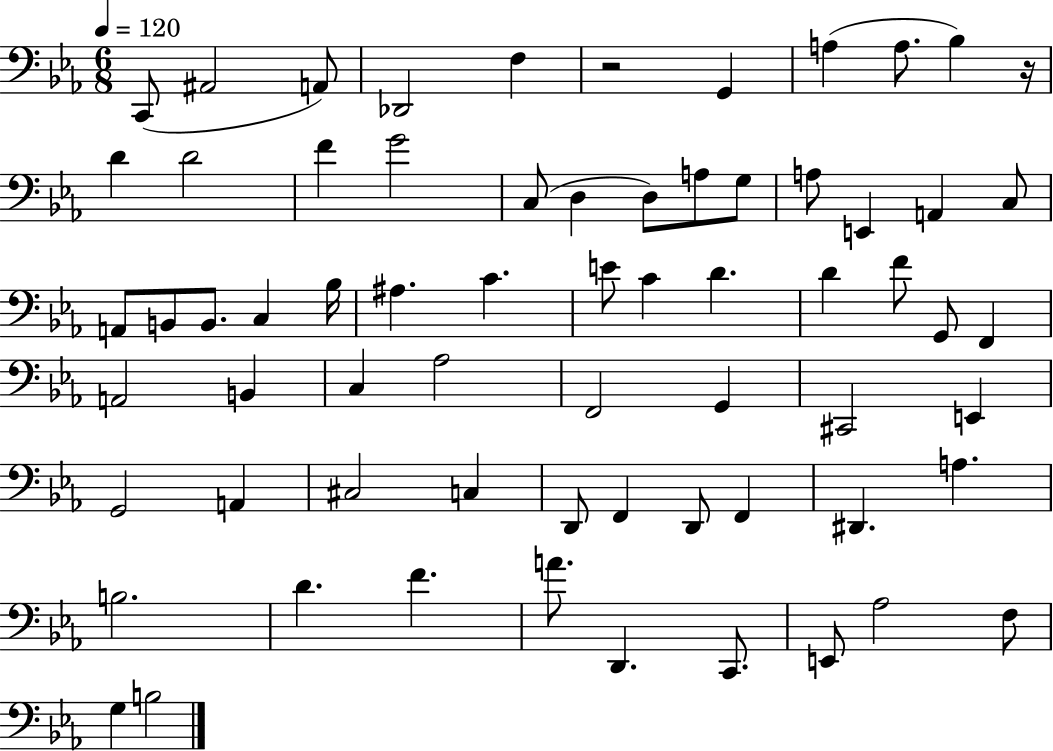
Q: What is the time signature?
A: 6/8